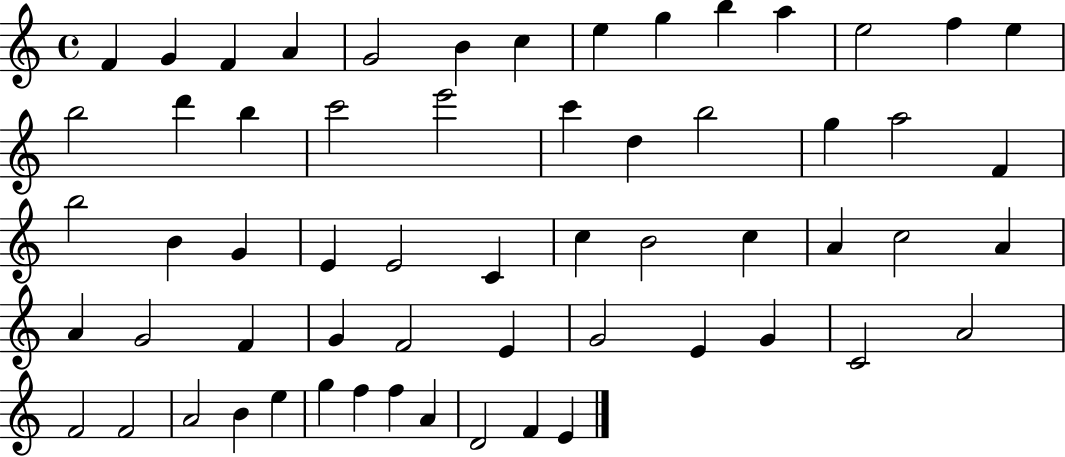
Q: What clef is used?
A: treble